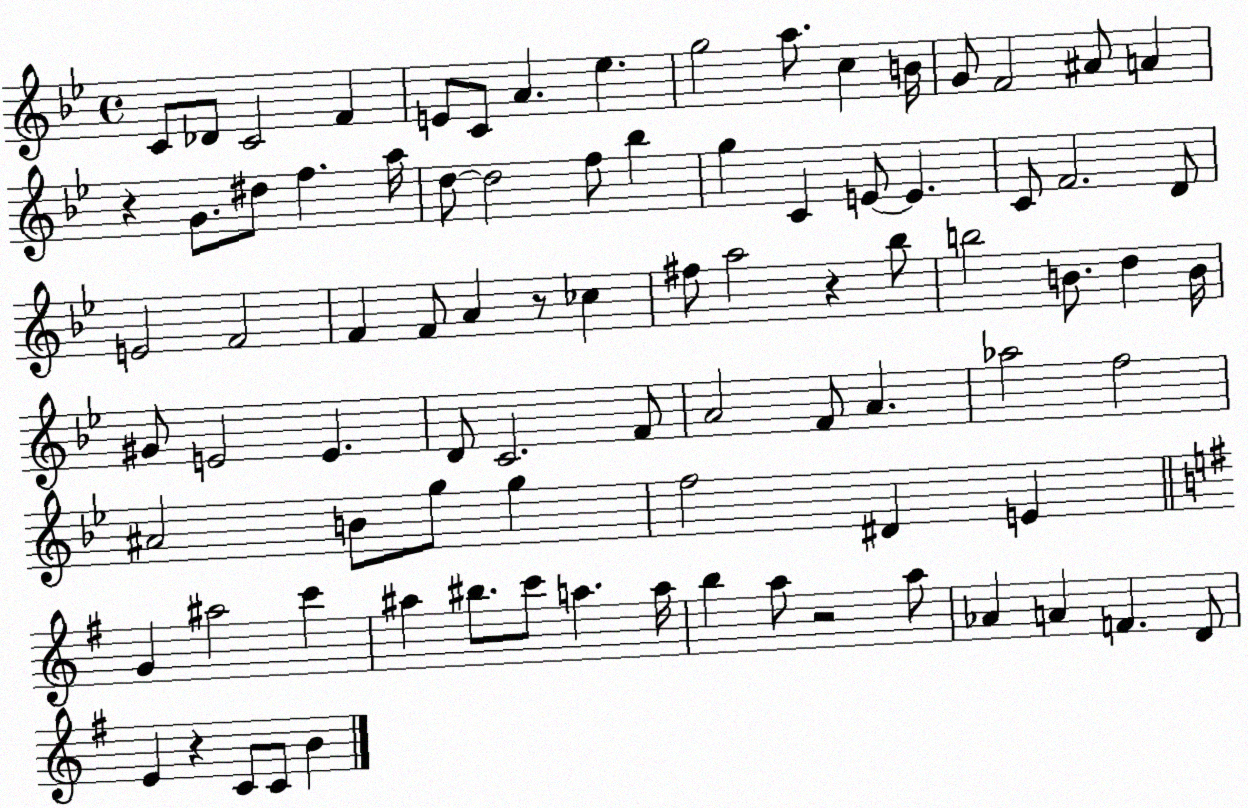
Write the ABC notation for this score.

X:1
T:
M:C
L:1/8
K:Bb
C _D C4 F2 | =E C A3 _e3 | g4 a3/2 c2 =B/2 | G F4 ^A =A2 |
z2 G3/2 ^d f3 a/2 | d- d4 f b2 | g2 C2 =E- =E3 | C F6 D |
=E4 F4 | F2 F A2 z _c2 | ^f a4 z2 b | =b4 =B3/2 d2 =B/2 |
^G =E4 =E3 | D C6 F | A4 F A3 | _a4 f4 |
^A4 =B g g2 | f4 ^D2 =E2 ||
K:Em
G2 ^a4 c'2 | ^a2 ^b3/2 c' =a3 =a/2 | b2 a z4 a | _A2 =A2 =F3 D |
E2 z2 C C B2 |]